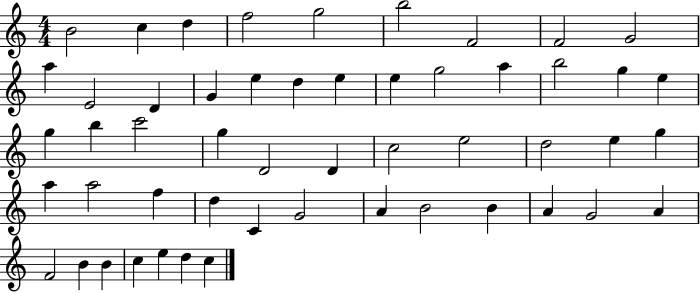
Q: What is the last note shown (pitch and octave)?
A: C5